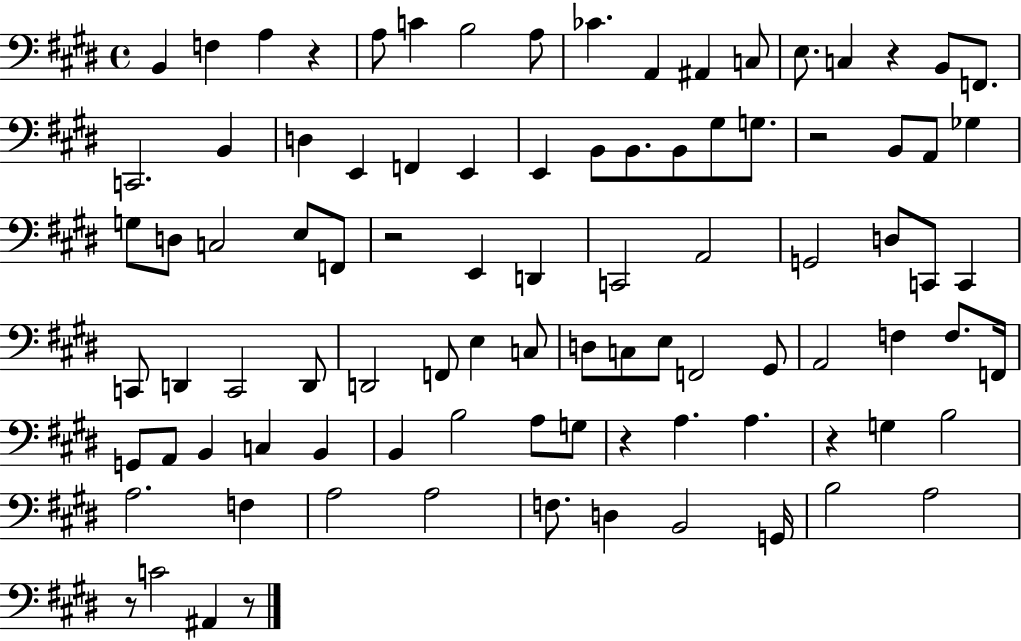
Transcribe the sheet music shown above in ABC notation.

X:1
T:
M:C
L:1/8
K:E clef=bass
B,,2 =F,2 A,2 z2 | A, =C2 B,4 A, | _C3 A,,2 ^A,,2 =C, | E,3/2 =C,2 z2 B,, =F,,3/2 |
=C,,6 B,,2 | =D,2 E,,2 =F,,2 E,,2 | E,,2 B,, B,,3/2 B,, G, =G,3/2 | z4 B,, A,, _G,2 |
=G, =D, =C,4 E, =F,, | z4 E,,2 =D,,2 | =C,,4 A,,4 | =G,,4 =D, =C,, =C,,2 |
=C,, =D,,2 =C,,4 =D,, | =D,,4 =F,, E,2 =C, | =D, =C, E, =F,,4 G,, | A,,4 =F,2 =F,3/2 =F,,/2 |
=G,, A,, B,,2 =C,2 B,,2 | B,,2 B,4 A, =G, | z2 A,3 A,3 | z2 =G,2 B,4 |
A,6 =F,2 | A,4 A,4 | =F,3/2 =D,2 B,,4 =G,,/2 | B,4 A,4 |
z =C4 ^A,,2 z |]